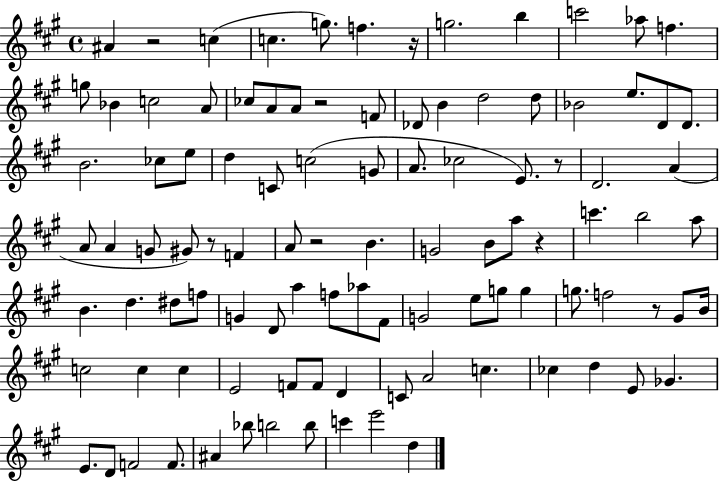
{
  \clef treble
  \time 4/4
  \defaultTimeSignature
  \key a \major
  ais'4 r2 c''4( | c''4. g''8.) f''4. r16 | g''2. b''4 | c'''2 aes''8 f''4. | \break g''8 bes'4 c''2 a'8 | ces''8 a'8 a'8 r2 f'8 | des'8 b'4 d''2 d''8 | bes'2 e''8. d'8 d'8. | \break b'2. ces''8 e''8 | d''4 c'8 c''2( g'8 | a'8. ces''2 e'8.) r8 | d'2. a'4( | \break a'8 a'4 g'8 gis'8) r8 f'4 | a'8 r2 b'4. | g'2 b'8 a''8 r4 | c'''4. b''2 a''8 | \break b'4. d''4. dis''8 f''8 | g'4 d'8 a''4 f''8 aes''8 fis'8 | g'2 e''8 g''8 g''4 | g''8. f''2 r8 gis'8 b'16 | \break c''2 c''4 c''4 | e'2 f'8 f'8 d'4 | c'8 a'2 c''4. | ces''4 d''4 e'8 ges'4. | \break e'8. d'8 f'2 f'8. | ais'4 bes''8 b''2 b''8 | c'''4 e'''2 d''4 | \bar "|."
}